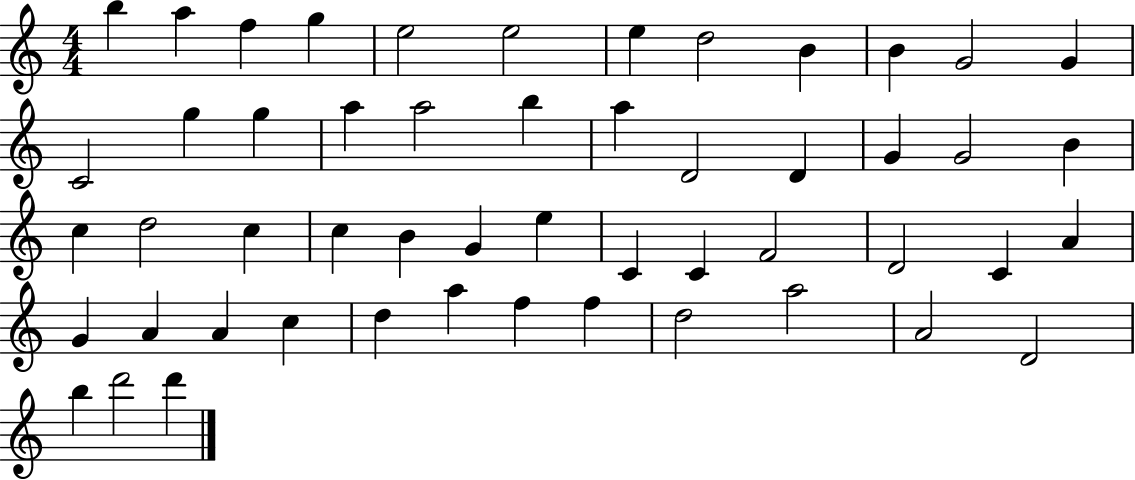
{
  \clef treble
  \numericTimeSignature
  \time 4/4
  \key c \major
  b''4 a''4 f''4 g''4 | e''2 e''2 | e''4 d''2 b'4 | b'4 g'2 g'4 | \break c'2 g''4 g''4 | a''4 a''2 b''4 | a''4 d'2 d'4 | g'4 g'2 b'4 | \break c''4 d''2 c''4 | c''4 b'4 g'4 e''4 | c'4 c'4 f'2 | d'2 c'4 a'4 | \break g'4 a'4 a'4 c''4 | d''4 a''4 f''4 f''4 | d''2 a''2 | a'2 d'2 | \break b''4 d'''2 d'''4 | \bar "|."
}